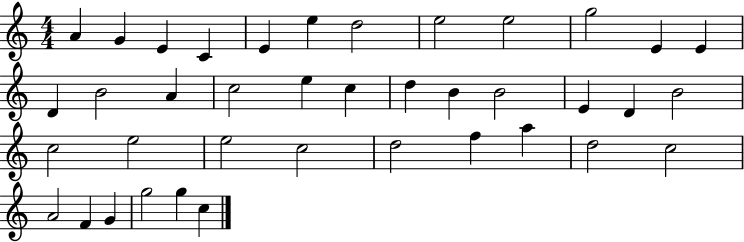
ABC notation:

X:1
T:
M:4/4
L:1/8
K:C
A2 G2 E2 C2 | E2 e2 d4 | e4 e4 | g4 E2 E2 |
D2 B4 A2 | c4 e2 c2 | d2 B2 B4 | E2 D2 B4 |
c4 e4 | e4 c4 | d4 f2 a2 | d4 c4 |
A4 F2 G2 | g4 g2 c2 |]